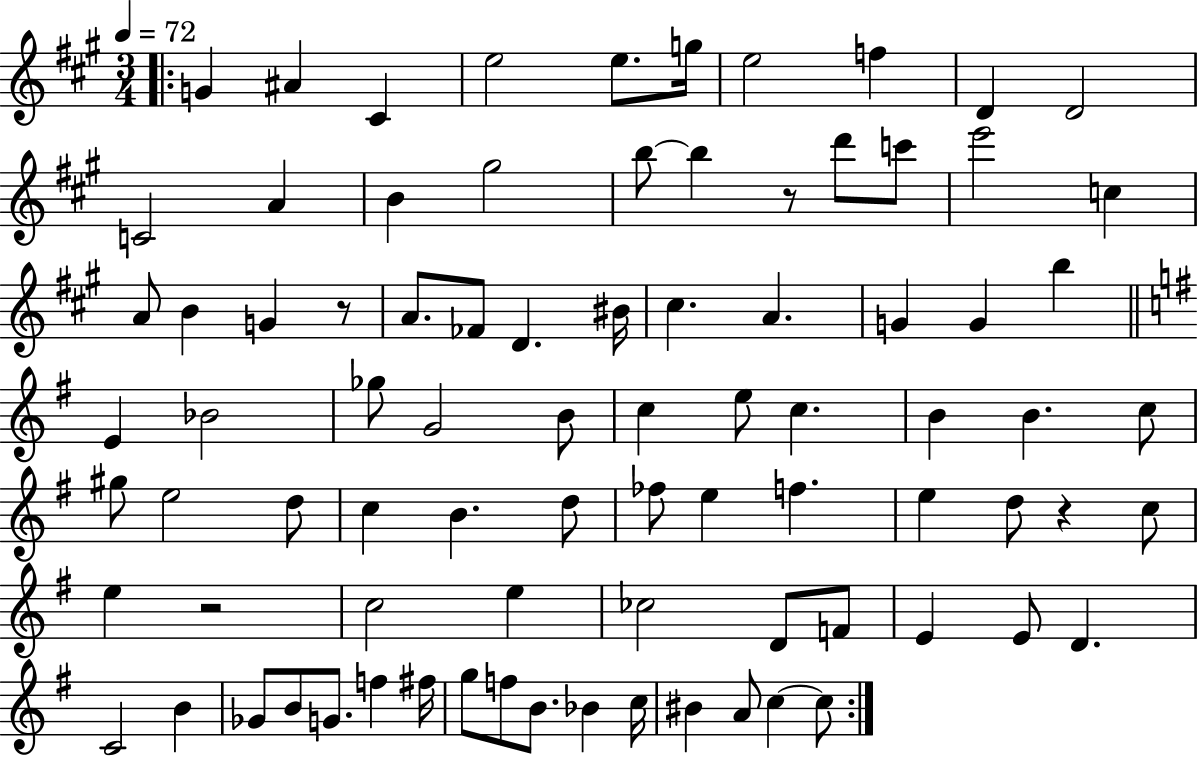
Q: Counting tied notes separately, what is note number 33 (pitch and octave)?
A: E4